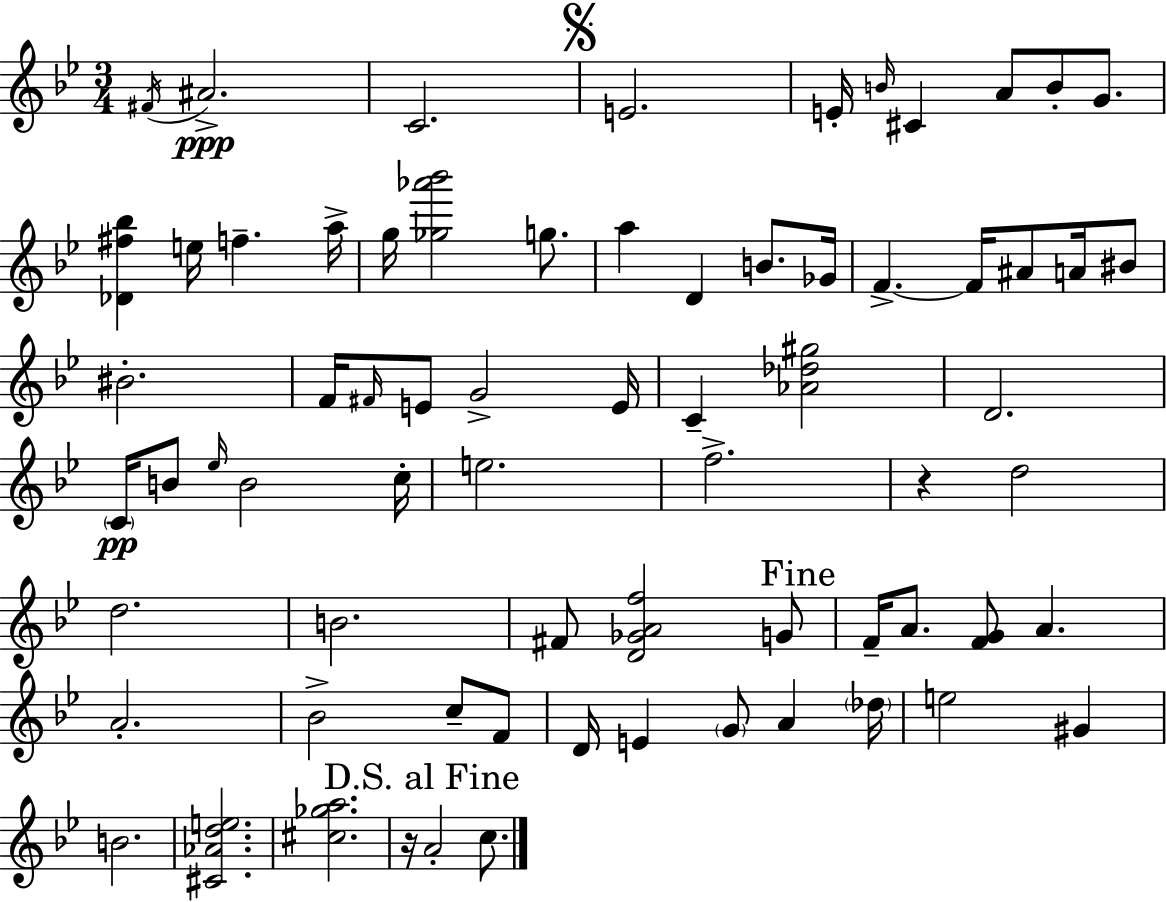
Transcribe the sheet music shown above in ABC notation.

X:1
T:
M:3/4
L:1/8
K:Gm
{/^F/2} !ppp!!accent!^A6 | C6 !segno!| =E6 | .=E/2 {=B/2} ^C2 A .=B G3/2 |
[_D^fb]2 =e/2 !tenuto!=f3 !accent!a/2 | g/2 [_g_a'b']4 =g3/2 | a2 D2 =B3/2 _G/2 | !accent!F3- F/2 ^A =A/2 ^B |
.^B6 | F/2 {^F/2} =E !accent!G4 =E/2 | !tenuto!C2 [_A_d^g]4 | D6 |
!pp!C/2 =B {e/2} =B4 .c/2 | =e6 | !accent!f6 | z2 d4 |
d6 | =B6 | ^F [D_GA=f]4 =G "^Fine"| !tenuto!F/2 A3/2 [FG] A3 |
.A6 | !accent!B4 !tenuto!c F | D/2 =E2 G A2 _d/2 | =e4 ^G2 |
=B6 | [^C_Ad=e]6 | [^c_ga]6 | z/2 .A4 c3/2 "^D.S. al Fine"|]